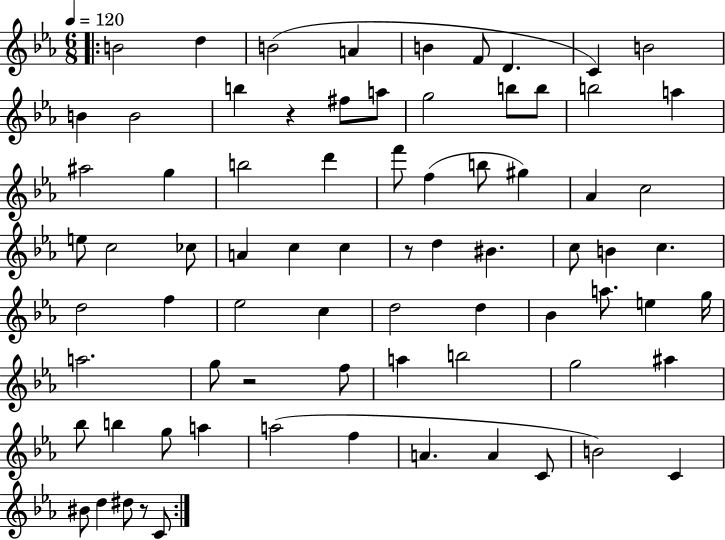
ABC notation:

X:1
T:
M:6/8
L:1/8
Q:1/4=120
K:Eb
|: =B4 d2 | (=B4 =A2 | =B2 F D3 | C2) =B4 |
=B2 =B4 | =b2 z2 ^f =a | g4 =b =b | =b4 =a2 |
^a4 g2 | =b4 d'2 | f' (f2 =b ^g2) | A2 c4 |
=e c4 _c | =A2 c2 c2 | z d2 ^B3 | c =B2 c3 |
d4 f2 | e4 c2 | d4 d2 | B2 =a3/2 =e2 g/2 |
=a6 | g z4 f | =a2 =b4 | g4 ^a2 |
b =b2 g =a2 | (=a4 f2 | =A3 =A2 C | =B4) C2 |
^B d2 ^d z C :|